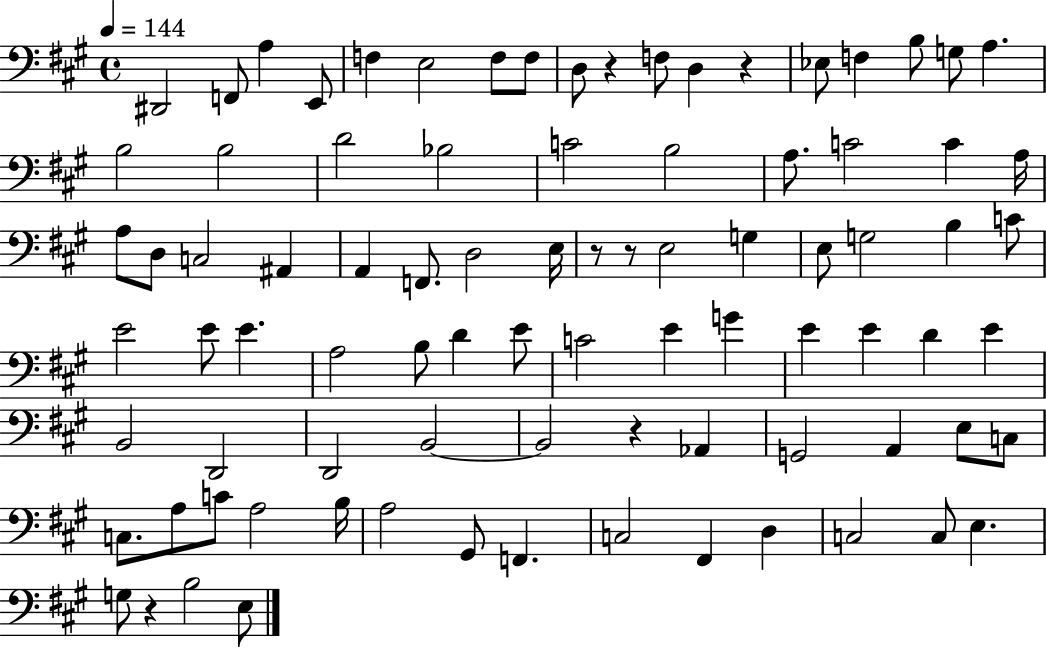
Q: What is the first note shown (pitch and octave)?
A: D#2